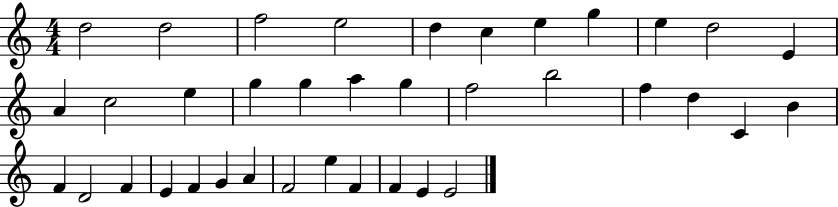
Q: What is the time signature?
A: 4/4